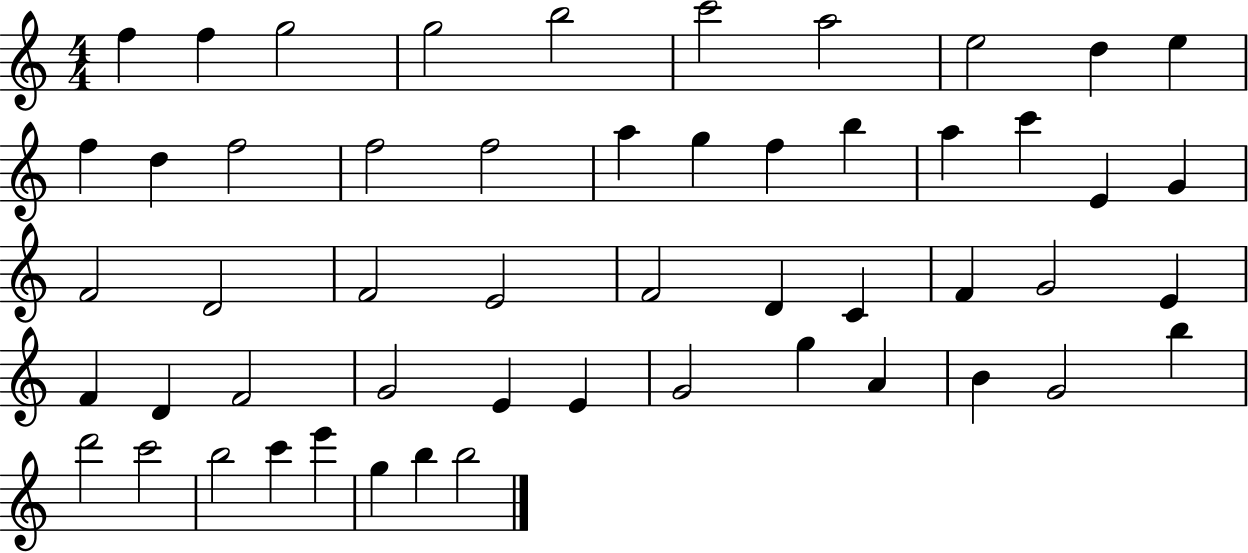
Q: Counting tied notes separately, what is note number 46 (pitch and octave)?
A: D6